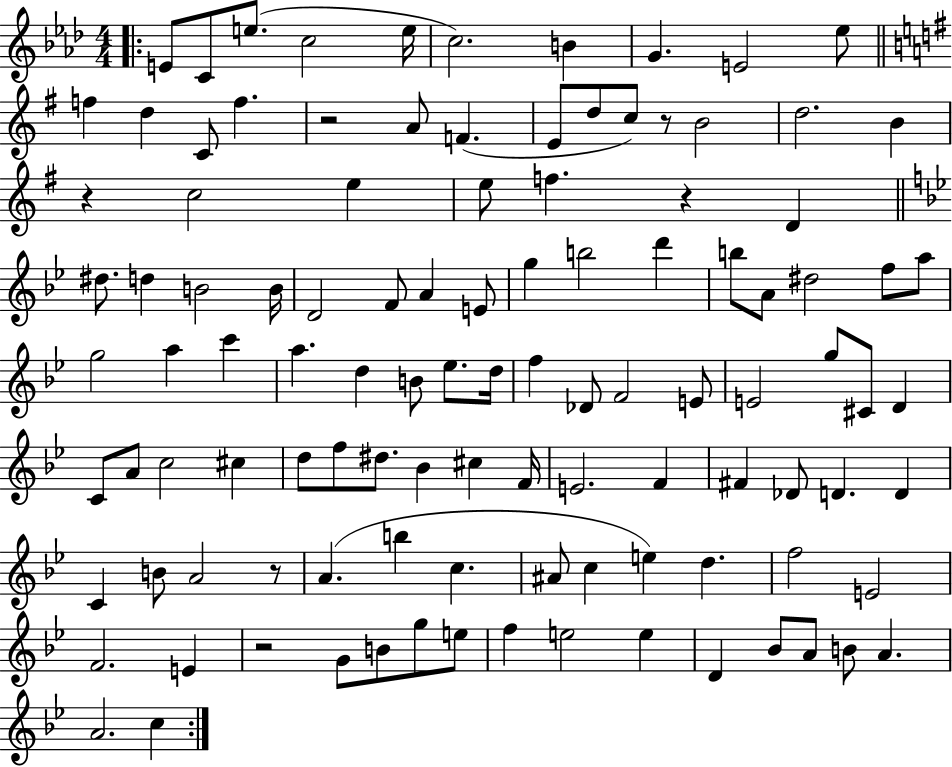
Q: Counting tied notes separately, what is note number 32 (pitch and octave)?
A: D4